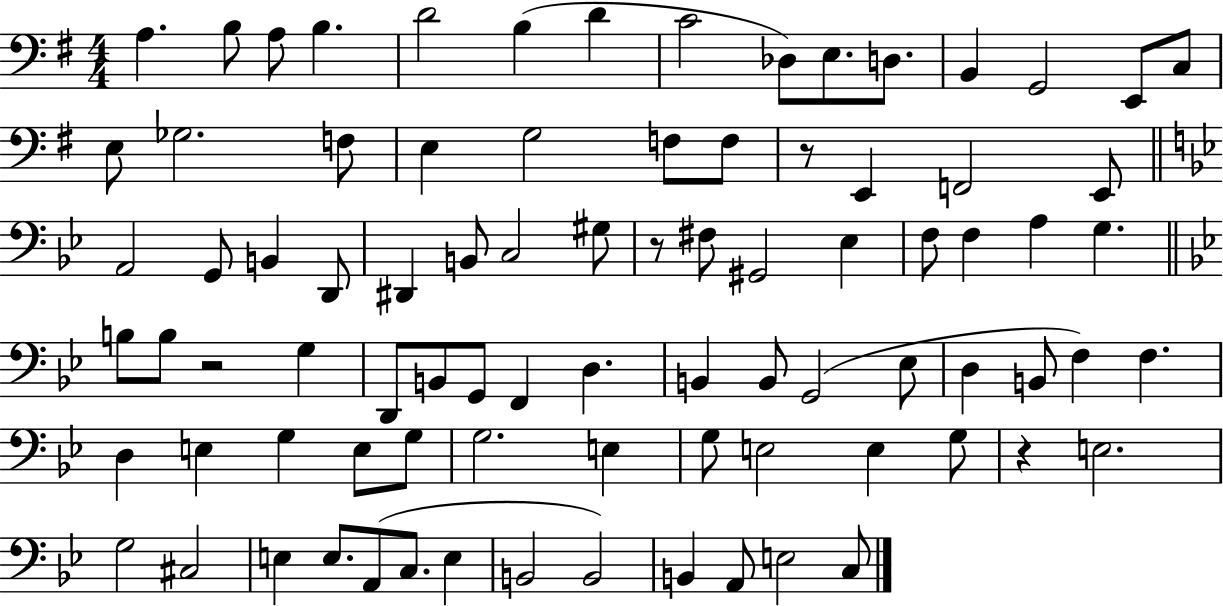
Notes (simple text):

A3/q. B3/e A3/e B3/q. D4/h B3/q D4/q C4/h Db3/e E3/e. D3/e. B2/q G2/h E2/e C3/e E3/e Gb3/h. F3/e E3/q G3/h F3/e F3/e R/e E2/q F2/h E2/e A2/h G2/e B2/q D2/e D#2/q B2/e C3/h G#3/e R/e F#3/e G#2/h Eb3/q F3/e F3/q A3/q G3/q. B3/e B3/e R/h G3/q D2/e B2/e G2/e F2/q D3/q. B2/q B2/e G2/h Eb3/e D3/q B2/e F3/q F3/q. D3/q E3/q G3/q E3/e G3/e G3/h. E3/q G3/e E3/h E3/q G3/e R/q E3/h. G3/h C#3/h E3/q E3/e. A2/e C3/e. E3/q B2/h B2/h B2/q A2/e E3/h C3/e